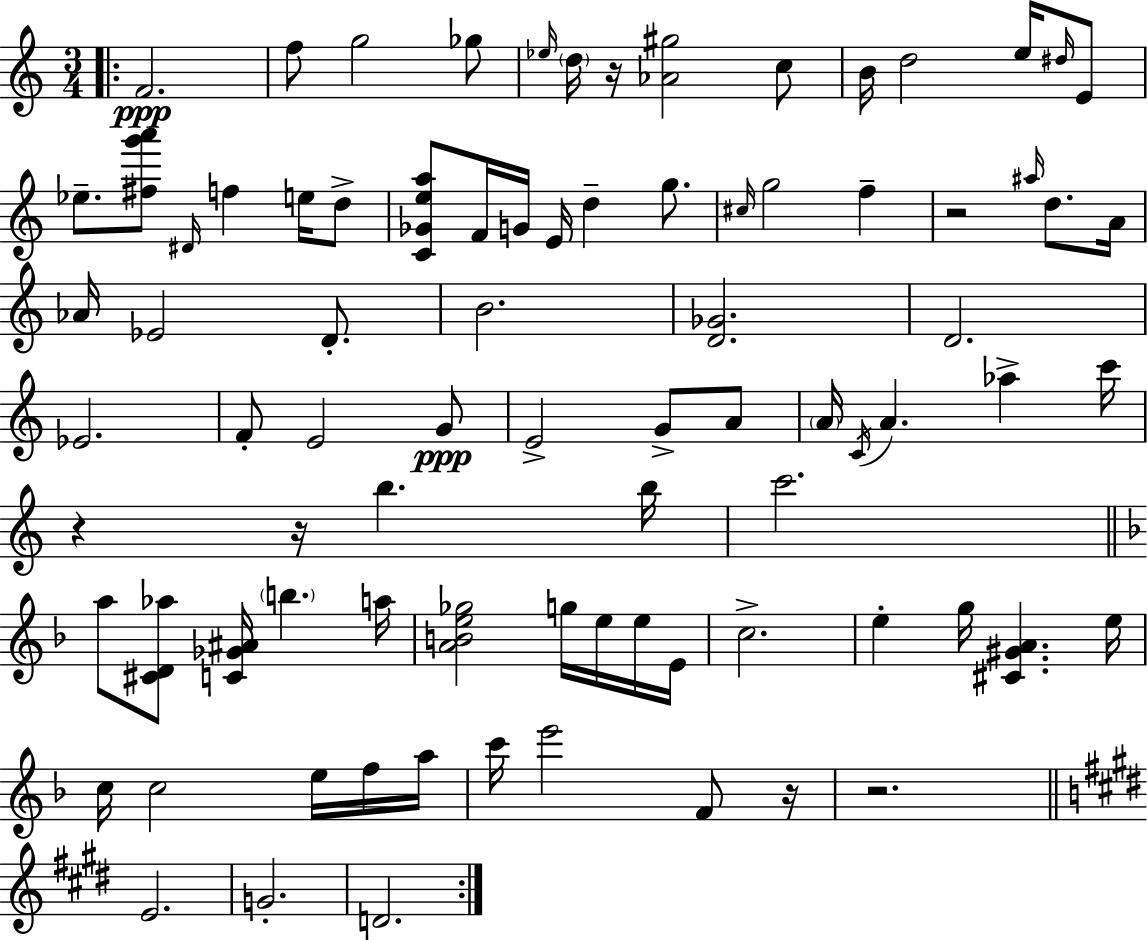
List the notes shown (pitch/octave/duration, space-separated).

F4/h. F5/e G5/h Gb5/e {Eb5/s} D5/s R/s [Ab4,G#5]/h C5/e B4/s D5/h E5/s {D#5/s} E4/e Eb5/e. [F#5,G6,A6]/e {D#4/s} F5/q E5/s D5/e [C4,Gb4,E5,A5]/e F4/s G4/s E4/s D5/q G5/e. {C#5/s} G5/h F5/q R/h {A#5/s} D5/e. A4/s Ab4/s Eb4/h D4/e. B4/h. [D4,Gb4]/h. D4/h. Eb4/h. F4/e E4/h G4/e E4/h G4/e A4/e A4/s {C4/s} A4/q. Ab5/q C6/s R/q R/s B5/q. B5/s C6/h. A5/e [C#4,D4,Ab5]/e [C4,Gb4,A#4]/s B5/q. A5/s [A4,B4,E5,Gb5]/h G5/s E5/s E5/s E4/s C5/h. E5/q G5/s [C#4,G#4,A4]/q. E5/s C5/s C5/h E5/s F5/s A5/s C6/s E6/h F4/e R/s R/h. E4/h. G4/h. D4/h.